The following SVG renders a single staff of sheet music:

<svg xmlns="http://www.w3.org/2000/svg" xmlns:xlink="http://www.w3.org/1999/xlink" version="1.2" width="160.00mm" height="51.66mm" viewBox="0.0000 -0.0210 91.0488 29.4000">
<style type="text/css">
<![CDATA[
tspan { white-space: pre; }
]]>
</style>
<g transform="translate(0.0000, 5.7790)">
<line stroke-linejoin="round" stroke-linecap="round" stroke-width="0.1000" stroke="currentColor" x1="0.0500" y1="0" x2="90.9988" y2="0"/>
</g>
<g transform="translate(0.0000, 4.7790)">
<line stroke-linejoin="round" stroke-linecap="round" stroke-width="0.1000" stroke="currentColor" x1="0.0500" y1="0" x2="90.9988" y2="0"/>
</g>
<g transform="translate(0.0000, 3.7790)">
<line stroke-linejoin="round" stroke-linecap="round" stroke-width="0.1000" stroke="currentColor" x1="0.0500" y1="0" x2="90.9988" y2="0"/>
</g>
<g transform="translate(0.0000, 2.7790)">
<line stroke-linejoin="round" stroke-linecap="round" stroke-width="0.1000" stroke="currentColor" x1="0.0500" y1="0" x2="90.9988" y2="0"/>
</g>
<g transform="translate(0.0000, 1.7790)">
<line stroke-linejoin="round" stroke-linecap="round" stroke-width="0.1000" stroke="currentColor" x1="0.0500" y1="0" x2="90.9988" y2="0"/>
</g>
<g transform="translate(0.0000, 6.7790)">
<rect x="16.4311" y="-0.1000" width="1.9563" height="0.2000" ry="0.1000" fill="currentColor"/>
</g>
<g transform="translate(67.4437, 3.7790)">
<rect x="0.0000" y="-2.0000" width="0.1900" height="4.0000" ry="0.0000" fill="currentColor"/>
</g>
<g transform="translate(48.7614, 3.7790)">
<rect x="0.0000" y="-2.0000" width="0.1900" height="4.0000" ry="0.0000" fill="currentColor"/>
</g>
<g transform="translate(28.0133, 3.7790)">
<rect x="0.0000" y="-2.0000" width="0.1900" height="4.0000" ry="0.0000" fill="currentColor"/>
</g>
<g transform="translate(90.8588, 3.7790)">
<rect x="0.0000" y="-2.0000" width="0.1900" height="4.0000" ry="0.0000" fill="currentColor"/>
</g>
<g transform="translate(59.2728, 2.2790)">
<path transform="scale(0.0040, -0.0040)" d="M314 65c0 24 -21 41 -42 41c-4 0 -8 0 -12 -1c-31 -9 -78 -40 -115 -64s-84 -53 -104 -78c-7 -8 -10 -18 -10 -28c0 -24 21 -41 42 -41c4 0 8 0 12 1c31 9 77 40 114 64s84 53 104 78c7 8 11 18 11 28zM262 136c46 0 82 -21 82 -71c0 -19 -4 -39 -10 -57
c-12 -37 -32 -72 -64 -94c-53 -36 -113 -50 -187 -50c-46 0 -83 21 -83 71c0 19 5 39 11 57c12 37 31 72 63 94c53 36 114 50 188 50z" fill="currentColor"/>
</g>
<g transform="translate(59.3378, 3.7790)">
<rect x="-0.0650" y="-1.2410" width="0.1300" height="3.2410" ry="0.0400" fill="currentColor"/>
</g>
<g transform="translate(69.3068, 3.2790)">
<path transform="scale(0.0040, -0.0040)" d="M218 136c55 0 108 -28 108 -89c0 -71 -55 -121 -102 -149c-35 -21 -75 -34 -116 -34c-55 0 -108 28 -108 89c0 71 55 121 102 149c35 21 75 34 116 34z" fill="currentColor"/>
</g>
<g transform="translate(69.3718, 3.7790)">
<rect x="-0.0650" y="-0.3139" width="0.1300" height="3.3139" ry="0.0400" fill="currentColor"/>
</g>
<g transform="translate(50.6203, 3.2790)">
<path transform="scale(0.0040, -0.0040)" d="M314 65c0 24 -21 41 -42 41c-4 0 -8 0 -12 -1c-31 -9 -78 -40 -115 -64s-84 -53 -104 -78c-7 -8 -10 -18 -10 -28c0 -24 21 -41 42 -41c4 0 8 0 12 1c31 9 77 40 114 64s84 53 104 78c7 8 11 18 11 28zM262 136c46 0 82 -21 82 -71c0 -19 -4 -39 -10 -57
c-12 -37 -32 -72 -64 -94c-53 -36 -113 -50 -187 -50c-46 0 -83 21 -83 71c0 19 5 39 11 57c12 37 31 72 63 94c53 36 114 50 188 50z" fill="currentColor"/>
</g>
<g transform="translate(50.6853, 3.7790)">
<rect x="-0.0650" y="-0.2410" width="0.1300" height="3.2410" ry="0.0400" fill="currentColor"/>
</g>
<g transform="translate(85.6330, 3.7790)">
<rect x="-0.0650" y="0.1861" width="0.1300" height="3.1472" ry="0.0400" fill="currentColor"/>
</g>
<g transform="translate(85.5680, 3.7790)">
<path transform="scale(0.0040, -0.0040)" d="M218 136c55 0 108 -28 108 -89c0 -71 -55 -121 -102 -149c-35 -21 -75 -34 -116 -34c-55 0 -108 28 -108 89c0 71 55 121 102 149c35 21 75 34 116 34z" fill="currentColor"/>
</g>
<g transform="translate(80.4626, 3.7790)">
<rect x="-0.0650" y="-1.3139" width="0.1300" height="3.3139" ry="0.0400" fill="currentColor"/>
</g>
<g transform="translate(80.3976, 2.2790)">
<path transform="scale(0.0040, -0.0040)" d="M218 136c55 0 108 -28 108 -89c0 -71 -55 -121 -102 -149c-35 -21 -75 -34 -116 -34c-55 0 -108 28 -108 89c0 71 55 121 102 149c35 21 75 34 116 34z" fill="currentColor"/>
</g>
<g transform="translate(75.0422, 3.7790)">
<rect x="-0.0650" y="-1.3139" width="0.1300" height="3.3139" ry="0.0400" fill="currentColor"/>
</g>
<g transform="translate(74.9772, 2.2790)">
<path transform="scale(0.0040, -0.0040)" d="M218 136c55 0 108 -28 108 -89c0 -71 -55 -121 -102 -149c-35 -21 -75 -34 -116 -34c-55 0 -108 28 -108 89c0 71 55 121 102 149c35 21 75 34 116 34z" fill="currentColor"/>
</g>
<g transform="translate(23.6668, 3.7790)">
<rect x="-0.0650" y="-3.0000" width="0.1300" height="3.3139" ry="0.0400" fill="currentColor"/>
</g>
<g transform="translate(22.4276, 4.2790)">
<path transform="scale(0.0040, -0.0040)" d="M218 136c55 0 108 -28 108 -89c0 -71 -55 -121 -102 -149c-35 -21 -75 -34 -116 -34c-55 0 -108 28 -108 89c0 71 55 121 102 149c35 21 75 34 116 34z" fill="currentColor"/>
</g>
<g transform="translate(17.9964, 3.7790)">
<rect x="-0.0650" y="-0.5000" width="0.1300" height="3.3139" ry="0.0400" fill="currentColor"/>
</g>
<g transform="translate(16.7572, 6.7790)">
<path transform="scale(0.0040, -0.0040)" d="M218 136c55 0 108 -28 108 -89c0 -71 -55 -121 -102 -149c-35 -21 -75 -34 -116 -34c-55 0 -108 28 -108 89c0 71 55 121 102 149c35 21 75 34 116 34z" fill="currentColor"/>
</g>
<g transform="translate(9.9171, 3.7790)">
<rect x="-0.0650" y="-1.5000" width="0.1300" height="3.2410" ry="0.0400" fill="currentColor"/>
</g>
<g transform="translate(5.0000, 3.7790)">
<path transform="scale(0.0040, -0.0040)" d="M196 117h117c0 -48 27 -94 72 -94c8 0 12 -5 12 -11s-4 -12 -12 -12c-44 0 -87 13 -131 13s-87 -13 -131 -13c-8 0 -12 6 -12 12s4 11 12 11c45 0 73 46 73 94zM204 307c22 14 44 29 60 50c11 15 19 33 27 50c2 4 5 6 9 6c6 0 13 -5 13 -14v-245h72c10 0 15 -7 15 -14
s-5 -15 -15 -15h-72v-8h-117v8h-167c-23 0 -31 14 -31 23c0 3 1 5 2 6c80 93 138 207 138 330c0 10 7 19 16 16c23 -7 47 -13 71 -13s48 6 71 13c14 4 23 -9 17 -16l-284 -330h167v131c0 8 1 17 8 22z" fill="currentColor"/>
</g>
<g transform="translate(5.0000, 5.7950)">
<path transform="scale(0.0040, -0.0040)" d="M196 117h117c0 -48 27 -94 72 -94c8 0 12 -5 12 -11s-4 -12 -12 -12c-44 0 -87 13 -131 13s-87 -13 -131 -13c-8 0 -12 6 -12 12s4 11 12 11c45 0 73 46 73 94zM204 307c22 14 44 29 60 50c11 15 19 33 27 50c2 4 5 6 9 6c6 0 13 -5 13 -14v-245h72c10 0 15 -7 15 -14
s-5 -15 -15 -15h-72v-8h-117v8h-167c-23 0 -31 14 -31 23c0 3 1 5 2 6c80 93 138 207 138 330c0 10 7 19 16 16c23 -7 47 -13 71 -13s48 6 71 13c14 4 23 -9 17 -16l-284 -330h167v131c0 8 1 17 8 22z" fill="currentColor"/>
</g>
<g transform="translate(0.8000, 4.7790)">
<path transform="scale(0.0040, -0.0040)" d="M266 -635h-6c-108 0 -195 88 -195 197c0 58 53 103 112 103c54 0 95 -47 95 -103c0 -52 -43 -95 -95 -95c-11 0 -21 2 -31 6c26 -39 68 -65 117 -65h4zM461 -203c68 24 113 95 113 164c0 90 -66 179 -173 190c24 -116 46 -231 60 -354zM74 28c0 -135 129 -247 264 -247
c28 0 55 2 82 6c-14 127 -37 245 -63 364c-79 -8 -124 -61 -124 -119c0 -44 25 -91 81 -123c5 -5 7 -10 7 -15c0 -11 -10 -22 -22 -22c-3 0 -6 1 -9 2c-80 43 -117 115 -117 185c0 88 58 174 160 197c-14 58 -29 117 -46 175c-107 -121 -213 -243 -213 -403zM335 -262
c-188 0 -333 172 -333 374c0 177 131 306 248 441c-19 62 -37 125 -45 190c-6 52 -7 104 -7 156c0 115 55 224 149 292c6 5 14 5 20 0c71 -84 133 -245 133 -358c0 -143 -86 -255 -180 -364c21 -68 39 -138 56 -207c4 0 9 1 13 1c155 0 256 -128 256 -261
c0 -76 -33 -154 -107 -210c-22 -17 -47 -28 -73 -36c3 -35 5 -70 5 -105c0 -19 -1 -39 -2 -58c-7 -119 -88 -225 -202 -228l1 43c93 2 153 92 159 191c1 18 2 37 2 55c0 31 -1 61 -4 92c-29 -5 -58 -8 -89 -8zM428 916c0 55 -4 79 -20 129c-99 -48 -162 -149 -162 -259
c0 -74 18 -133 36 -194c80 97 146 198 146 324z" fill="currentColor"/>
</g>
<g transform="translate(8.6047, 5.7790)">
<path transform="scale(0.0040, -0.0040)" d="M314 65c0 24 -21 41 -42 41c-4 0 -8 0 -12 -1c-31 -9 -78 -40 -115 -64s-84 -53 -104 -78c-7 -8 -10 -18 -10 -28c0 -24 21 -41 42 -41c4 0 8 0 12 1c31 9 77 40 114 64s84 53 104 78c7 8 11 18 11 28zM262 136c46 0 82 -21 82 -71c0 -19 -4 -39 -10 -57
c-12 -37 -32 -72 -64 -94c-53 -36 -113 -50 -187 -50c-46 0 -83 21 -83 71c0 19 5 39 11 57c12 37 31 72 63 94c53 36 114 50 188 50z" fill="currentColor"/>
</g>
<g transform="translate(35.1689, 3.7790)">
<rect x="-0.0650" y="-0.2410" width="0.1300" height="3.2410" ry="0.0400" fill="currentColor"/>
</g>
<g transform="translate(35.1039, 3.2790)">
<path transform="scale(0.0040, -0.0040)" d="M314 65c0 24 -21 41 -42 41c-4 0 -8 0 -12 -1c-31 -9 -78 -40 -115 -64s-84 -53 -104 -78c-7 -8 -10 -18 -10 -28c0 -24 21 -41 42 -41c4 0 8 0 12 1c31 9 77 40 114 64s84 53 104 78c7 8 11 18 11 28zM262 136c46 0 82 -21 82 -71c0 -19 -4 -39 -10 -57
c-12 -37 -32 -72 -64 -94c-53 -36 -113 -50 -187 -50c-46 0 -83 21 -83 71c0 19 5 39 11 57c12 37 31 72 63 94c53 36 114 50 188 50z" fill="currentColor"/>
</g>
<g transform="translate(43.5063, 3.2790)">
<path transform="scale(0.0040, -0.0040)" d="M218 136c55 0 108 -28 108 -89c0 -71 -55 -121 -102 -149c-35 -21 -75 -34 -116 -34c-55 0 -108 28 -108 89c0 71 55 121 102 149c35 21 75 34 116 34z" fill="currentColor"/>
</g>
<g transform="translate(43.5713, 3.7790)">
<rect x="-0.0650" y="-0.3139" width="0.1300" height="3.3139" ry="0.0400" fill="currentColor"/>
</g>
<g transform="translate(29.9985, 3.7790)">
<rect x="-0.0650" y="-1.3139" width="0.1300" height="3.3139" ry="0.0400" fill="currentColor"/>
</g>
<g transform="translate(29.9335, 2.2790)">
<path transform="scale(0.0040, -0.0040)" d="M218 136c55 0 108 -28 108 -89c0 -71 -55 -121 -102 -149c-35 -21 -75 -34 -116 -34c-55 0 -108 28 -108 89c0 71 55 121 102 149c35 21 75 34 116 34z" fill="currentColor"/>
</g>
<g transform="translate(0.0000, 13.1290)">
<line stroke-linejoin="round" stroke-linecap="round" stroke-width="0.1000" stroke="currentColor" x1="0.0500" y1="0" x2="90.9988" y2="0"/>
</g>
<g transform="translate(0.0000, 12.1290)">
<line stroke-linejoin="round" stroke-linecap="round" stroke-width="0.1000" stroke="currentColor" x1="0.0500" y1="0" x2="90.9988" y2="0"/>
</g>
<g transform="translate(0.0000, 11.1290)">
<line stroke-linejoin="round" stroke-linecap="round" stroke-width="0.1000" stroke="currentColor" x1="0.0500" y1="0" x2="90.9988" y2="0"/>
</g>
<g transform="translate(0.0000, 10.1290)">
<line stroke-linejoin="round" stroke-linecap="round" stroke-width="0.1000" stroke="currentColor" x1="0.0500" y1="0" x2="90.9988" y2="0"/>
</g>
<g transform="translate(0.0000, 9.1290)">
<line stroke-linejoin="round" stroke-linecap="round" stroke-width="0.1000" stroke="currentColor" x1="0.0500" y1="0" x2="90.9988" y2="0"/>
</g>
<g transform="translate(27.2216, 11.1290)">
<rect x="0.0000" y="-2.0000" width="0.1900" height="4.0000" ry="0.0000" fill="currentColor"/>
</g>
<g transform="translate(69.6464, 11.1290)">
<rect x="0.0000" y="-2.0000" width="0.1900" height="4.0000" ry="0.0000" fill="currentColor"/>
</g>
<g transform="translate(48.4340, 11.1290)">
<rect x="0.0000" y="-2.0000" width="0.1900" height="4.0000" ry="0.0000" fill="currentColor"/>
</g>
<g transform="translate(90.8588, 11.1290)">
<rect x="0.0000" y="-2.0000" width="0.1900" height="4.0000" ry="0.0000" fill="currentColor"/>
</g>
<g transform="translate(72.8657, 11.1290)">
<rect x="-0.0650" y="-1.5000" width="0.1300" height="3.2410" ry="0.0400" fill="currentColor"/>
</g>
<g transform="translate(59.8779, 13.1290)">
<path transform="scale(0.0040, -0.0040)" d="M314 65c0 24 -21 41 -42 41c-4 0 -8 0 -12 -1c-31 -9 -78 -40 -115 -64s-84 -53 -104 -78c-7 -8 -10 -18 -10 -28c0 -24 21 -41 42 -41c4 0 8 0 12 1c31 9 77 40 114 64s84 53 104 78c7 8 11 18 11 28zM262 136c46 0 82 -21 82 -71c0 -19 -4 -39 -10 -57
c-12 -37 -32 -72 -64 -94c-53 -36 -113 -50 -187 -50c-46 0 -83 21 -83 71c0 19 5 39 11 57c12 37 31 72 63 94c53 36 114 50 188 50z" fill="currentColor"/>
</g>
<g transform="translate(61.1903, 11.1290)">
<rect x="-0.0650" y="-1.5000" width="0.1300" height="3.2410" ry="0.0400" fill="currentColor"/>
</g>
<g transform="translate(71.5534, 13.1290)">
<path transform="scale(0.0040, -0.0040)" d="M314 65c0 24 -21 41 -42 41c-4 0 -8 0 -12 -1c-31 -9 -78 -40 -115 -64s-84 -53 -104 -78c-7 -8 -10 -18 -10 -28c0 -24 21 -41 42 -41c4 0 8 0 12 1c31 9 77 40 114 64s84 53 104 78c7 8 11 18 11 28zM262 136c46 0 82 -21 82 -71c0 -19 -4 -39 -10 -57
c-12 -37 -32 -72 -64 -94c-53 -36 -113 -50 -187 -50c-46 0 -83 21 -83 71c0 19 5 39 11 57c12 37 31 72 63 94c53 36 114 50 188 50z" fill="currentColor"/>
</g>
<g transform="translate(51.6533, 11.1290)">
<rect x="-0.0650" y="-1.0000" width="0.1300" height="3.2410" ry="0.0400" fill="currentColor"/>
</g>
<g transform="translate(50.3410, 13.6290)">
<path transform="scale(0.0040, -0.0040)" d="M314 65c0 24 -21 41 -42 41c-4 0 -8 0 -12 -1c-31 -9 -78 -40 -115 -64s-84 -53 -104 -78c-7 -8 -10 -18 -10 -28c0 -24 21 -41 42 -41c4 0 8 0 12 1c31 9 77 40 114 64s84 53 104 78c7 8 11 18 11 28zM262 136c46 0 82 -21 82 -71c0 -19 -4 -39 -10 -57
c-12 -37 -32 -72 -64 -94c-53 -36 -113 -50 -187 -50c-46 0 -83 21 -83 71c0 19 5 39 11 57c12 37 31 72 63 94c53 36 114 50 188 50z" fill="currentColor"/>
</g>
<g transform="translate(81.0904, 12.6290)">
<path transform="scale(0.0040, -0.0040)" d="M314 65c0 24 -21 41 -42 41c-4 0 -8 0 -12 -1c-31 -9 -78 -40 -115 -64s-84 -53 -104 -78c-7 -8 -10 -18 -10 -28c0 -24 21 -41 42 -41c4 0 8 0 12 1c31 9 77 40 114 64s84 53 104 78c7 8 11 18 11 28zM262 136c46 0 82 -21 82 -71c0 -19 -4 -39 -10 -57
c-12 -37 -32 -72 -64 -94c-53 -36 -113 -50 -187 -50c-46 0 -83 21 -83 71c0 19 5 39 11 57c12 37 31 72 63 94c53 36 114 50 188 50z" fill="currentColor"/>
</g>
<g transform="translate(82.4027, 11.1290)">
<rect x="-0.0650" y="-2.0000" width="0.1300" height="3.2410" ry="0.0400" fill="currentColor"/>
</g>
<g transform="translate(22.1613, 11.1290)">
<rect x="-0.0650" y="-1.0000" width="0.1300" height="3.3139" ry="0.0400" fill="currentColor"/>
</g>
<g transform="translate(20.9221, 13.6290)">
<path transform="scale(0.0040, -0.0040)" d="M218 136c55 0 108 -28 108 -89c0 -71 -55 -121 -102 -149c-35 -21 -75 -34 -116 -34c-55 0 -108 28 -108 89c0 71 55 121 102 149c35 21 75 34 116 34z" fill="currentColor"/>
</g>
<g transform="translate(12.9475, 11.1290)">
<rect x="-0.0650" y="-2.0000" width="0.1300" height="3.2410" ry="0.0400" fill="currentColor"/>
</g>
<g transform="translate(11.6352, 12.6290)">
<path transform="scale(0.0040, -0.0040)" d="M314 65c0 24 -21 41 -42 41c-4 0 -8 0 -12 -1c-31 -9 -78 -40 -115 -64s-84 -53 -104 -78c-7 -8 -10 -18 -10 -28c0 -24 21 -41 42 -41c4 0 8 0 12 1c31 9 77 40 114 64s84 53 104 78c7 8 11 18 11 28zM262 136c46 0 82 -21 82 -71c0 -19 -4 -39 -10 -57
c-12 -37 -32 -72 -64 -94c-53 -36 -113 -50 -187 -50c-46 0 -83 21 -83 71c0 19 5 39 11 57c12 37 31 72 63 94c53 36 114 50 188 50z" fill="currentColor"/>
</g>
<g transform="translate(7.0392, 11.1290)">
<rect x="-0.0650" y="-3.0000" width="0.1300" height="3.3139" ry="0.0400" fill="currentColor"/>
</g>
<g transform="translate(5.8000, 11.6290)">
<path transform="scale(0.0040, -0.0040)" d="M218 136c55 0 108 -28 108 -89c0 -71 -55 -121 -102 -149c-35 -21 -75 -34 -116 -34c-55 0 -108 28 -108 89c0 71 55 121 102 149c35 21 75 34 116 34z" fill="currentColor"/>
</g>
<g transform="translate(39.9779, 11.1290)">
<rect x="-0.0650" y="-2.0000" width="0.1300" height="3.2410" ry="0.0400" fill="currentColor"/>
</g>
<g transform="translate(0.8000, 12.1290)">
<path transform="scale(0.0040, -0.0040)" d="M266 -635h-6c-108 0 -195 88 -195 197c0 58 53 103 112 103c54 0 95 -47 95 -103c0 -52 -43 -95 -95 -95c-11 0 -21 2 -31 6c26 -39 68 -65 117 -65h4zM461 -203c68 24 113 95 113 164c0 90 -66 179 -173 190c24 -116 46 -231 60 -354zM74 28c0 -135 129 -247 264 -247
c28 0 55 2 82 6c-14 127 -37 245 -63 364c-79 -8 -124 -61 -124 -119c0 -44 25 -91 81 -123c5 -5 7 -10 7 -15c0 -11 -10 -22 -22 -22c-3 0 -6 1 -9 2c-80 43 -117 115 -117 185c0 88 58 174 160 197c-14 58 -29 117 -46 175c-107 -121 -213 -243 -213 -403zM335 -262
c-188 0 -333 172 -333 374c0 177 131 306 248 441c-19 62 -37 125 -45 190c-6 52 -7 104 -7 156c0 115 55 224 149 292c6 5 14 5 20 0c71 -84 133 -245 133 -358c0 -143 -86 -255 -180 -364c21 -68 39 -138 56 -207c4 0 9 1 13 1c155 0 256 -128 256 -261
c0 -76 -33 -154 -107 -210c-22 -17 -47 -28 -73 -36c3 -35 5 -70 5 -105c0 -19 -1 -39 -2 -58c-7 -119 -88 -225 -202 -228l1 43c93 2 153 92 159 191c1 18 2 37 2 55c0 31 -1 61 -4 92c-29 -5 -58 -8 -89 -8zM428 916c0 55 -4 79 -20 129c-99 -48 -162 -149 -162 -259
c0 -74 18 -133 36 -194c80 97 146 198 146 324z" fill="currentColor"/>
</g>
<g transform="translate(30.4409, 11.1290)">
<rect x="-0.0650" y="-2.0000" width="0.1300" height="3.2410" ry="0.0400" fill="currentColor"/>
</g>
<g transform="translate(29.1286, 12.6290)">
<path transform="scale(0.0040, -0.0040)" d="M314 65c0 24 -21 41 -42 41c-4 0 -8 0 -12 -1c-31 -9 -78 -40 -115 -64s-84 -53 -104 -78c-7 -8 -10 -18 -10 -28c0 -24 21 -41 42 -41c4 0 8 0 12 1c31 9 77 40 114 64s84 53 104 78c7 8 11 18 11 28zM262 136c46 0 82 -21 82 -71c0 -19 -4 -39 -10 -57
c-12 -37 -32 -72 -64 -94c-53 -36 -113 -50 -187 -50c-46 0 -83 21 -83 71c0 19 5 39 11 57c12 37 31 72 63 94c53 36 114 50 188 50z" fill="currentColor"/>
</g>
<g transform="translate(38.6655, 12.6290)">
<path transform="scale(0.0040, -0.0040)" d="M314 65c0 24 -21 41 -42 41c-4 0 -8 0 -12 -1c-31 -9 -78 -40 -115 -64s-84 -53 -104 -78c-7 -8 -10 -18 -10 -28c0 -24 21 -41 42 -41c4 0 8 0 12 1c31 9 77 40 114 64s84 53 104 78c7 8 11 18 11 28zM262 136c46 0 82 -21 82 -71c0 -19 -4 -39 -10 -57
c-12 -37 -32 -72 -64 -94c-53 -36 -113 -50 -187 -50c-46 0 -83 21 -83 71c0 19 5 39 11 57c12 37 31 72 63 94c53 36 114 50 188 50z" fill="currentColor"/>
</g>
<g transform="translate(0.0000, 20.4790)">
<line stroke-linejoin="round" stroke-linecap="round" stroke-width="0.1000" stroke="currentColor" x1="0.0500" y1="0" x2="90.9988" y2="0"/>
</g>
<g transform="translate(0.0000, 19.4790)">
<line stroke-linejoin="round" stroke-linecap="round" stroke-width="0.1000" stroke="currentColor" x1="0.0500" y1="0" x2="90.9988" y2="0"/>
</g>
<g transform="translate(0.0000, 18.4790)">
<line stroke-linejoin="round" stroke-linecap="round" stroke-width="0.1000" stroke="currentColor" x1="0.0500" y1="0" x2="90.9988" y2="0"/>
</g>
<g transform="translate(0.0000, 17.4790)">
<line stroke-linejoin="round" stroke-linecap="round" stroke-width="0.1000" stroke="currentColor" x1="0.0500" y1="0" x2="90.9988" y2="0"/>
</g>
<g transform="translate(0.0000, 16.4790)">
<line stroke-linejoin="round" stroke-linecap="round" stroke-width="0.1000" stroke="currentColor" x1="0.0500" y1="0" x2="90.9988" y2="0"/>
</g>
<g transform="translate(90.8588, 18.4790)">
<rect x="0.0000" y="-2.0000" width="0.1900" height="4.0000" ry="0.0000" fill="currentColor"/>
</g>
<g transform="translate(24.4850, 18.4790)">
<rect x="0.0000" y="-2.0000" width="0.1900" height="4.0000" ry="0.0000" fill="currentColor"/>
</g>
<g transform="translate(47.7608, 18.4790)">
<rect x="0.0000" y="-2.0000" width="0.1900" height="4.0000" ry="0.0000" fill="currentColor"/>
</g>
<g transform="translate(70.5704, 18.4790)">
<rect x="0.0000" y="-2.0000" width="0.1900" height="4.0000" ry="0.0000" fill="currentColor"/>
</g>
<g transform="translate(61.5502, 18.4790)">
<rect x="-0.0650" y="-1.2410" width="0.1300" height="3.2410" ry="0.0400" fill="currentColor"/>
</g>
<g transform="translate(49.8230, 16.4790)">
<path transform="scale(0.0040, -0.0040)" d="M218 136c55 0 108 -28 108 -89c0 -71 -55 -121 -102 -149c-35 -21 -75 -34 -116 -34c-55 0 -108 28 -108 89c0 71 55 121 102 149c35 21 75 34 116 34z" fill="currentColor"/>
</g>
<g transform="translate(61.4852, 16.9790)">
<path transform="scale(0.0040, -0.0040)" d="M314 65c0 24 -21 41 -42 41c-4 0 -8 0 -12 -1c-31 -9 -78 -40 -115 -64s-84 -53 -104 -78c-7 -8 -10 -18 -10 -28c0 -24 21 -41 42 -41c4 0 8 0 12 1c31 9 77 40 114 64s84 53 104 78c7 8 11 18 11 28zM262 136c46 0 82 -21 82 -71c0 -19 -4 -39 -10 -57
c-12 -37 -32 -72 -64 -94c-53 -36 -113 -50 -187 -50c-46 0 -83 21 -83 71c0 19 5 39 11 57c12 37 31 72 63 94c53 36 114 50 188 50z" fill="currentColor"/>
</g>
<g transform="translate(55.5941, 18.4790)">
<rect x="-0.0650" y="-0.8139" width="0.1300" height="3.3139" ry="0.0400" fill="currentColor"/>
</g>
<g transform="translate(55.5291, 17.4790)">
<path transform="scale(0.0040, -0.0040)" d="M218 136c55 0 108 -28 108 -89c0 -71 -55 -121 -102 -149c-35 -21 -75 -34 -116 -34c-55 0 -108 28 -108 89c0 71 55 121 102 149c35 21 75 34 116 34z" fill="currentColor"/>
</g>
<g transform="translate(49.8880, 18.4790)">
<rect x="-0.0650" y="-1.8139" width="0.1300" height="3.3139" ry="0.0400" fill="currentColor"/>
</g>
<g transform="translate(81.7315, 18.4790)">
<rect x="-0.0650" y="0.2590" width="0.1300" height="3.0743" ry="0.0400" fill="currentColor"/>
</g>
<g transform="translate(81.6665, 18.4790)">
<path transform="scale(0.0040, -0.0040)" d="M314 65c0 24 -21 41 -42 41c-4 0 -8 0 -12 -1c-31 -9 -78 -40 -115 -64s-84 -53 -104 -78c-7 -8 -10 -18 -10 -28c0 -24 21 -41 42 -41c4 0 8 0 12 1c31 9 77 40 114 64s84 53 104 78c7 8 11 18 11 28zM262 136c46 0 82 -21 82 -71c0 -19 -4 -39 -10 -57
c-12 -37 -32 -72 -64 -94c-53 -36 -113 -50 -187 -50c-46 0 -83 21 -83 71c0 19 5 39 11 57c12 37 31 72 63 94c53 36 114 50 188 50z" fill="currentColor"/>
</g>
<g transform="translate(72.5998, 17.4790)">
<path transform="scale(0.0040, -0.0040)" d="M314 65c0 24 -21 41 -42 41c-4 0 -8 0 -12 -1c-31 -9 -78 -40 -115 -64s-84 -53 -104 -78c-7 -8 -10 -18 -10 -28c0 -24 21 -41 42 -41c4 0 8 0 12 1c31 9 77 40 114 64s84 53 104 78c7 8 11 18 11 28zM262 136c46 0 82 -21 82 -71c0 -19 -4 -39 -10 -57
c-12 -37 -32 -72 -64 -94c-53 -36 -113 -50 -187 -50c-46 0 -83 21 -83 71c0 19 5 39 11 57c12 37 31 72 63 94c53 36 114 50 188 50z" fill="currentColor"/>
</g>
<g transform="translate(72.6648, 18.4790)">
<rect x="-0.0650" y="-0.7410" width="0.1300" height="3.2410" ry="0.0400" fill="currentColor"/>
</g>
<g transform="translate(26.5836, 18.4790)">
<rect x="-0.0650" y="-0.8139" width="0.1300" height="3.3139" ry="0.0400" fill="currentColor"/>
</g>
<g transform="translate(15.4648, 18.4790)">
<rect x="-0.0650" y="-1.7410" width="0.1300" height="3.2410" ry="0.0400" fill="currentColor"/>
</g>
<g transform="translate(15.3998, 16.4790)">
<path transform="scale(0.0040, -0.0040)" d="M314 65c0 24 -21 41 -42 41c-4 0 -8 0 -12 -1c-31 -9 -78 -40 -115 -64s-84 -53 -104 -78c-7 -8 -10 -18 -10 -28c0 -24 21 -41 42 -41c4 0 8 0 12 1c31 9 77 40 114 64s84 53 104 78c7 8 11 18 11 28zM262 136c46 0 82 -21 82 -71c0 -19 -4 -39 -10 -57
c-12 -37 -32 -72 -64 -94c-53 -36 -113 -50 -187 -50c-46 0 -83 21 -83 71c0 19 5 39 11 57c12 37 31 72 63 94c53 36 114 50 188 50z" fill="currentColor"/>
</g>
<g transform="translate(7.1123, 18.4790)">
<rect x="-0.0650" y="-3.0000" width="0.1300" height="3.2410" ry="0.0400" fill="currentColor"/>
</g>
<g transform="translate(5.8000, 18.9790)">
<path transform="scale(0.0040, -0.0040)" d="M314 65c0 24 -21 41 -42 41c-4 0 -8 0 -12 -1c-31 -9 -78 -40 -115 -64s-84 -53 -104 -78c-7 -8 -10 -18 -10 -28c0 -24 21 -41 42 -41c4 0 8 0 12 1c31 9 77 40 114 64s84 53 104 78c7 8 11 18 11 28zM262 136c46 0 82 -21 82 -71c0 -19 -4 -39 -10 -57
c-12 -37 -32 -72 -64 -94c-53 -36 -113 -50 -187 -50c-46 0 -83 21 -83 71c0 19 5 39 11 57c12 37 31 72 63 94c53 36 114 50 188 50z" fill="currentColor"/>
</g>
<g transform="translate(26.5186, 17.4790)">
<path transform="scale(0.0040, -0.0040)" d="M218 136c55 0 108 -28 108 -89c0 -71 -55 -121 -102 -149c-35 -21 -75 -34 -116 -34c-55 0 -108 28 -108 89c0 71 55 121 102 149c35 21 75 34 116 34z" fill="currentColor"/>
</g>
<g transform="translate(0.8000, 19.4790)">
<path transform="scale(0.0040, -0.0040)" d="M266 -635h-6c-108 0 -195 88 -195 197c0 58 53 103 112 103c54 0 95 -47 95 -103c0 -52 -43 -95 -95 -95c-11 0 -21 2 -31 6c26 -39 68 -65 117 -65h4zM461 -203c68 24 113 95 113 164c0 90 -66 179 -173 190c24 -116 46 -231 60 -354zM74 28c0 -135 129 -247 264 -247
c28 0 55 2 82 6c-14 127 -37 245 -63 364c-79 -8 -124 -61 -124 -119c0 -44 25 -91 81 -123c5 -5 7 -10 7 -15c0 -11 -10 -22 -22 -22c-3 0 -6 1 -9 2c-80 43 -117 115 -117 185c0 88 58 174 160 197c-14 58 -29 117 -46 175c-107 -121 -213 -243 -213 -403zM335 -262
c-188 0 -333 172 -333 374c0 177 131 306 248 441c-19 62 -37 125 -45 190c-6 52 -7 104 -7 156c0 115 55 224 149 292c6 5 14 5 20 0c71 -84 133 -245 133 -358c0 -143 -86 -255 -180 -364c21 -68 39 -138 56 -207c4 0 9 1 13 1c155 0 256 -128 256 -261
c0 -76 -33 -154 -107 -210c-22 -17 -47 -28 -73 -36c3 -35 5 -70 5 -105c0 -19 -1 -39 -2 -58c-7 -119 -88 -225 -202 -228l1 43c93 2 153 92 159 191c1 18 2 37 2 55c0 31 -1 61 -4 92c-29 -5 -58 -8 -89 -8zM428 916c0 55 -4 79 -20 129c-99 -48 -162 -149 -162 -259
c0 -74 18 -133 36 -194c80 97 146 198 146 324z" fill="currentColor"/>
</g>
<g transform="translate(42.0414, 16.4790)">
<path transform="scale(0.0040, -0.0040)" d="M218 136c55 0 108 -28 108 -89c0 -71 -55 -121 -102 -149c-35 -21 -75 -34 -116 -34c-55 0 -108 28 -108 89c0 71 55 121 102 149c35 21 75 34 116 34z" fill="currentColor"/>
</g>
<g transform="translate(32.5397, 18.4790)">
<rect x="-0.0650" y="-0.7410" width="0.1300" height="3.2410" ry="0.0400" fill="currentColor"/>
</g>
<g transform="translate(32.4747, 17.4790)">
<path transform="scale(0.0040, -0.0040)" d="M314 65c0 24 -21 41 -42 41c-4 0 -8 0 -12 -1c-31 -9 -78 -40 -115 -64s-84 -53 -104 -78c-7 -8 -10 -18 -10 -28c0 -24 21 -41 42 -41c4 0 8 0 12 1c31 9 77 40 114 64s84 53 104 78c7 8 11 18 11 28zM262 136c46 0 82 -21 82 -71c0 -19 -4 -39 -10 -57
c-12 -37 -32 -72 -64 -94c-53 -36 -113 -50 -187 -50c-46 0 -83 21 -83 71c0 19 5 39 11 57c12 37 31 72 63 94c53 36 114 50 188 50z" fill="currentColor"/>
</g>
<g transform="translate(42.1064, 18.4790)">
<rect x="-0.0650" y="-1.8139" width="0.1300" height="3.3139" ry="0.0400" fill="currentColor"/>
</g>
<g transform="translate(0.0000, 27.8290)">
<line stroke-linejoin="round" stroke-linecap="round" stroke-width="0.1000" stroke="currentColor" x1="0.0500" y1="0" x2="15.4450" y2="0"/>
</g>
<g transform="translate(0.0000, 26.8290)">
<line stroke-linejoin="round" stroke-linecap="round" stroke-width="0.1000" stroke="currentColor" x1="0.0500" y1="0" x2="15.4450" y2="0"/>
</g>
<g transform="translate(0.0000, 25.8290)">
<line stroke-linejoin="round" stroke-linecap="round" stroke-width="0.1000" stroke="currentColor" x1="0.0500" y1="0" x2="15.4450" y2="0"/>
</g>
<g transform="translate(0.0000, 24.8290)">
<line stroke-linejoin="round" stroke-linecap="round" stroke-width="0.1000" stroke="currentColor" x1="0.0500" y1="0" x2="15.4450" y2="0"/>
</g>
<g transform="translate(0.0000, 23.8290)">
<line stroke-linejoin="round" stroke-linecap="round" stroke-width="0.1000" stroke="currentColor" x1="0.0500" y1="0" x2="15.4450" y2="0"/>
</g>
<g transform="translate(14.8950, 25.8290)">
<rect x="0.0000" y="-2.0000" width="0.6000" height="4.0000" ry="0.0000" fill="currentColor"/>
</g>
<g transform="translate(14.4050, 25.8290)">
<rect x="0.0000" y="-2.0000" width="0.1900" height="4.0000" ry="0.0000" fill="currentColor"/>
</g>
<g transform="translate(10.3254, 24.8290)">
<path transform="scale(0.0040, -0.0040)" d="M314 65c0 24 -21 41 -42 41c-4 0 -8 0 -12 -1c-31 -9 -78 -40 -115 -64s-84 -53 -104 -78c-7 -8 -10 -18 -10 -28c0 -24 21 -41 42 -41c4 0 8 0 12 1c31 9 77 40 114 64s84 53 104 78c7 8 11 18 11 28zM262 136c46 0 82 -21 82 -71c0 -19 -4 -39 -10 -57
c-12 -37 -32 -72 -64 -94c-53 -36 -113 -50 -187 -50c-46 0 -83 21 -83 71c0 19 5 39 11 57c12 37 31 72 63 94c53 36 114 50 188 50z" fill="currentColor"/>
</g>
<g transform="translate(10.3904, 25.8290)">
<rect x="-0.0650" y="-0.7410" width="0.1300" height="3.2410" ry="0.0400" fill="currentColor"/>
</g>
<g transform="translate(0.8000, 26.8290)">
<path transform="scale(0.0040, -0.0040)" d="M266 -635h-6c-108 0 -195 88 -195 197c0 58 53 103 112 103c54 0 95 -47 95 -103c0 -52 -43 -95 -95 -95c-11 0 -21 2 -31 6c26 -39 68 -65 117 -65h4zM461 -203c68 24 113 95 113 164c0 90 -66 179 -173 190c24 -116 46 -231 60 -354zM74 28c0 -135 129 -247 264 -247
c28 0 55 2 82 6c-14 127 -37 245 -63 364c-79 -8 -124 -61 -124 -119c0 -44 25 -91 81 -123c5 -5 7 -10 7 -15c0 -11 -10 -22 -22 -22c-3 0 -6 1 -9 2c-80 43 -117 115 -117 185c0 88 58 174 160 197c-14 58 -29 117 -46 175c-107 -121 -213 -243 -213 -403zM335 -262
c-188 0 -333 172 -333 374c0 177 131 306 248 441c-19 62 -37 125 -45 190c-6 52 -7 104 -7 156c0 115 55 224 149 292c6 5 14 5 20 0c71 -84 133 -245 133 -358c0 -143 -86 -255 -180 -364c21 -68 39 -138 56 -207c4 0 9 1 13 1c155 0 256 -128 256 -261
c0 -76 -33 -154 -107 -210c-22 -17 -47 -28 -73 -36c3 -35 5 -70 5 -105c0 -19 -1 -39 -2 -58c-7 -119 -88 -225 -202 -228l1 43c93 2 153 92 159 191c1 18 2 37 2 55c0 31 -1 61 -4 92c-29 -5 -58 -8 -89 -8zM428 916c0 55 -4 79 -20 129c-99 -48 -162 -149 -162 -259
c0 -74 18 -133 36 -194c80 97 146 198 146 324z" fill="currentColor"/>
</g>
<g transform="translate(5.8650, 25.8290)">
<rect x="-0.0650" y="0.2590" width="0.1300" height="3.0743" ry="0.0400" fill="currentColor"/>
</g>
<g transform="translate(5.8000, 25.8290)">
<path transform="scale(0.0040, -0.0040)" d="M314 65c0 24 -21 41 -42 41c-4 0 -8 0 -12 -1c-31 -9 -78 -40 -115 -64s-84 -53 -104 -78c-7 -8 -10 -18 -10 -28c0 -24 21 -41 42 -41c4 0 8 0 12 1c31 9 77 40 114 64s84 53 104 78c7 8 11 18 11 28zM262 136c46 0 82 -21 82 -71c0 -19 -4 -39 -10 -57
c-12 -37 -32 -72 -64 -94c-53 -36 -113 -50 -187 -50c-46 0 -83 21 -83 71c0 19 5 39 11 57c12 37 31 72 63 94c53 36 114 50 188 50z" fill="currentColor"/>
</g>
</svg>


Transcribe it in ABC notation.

X:1
T:
M:4/4
L:1/8
K:C
E4 C2 A2 | e2 c4 c2 | c4 e4 | c2 e2 e2 B2 |
A2 F4 D2 | F4 F4 | D4 E4 | E4 F4 |
A4 f4 | d2 d4 f2 | f2 d2 e4 | d4 B4 |
B4 d4 |]